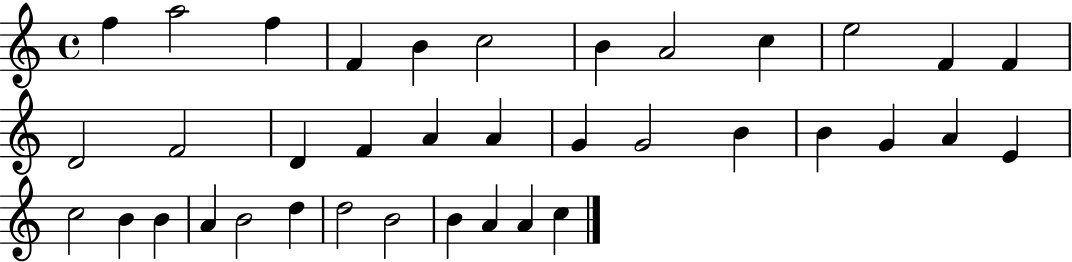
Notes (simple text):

F5/q A5/h F5/q F4/q B4/q C5/h B4/q A4/h C5/q E5/h F4/q F4/q D4/h F4/h D4/q F4/q A4/q A4/q G4/q G4/h B4/q B4/q G4/q A4/q E4/q C5/h B4/q B4/q A4/q B4/h D5/q D5/h B4/h B4/q A4/q A4/q C5/q